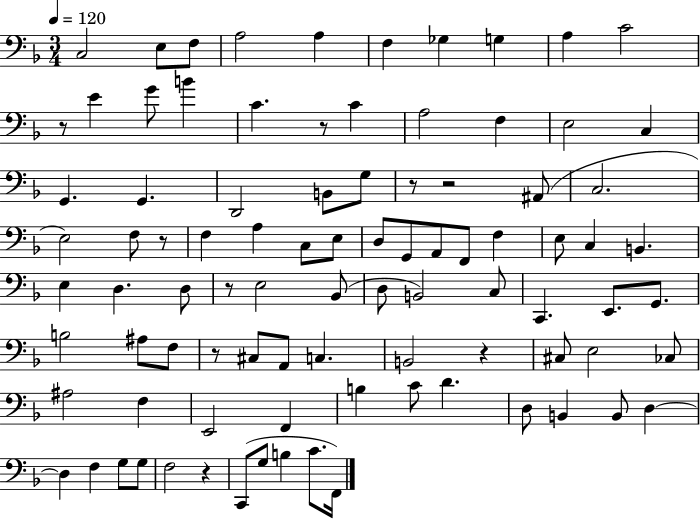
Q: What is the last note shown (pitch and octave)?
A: F2